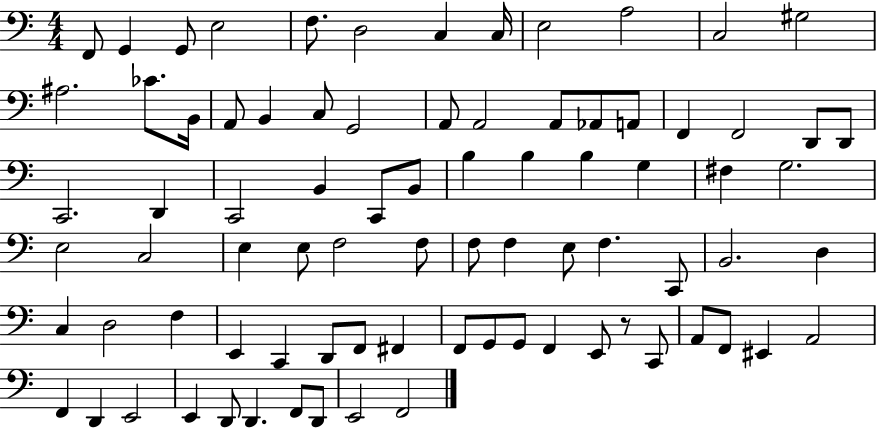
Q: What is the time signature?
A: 4/4